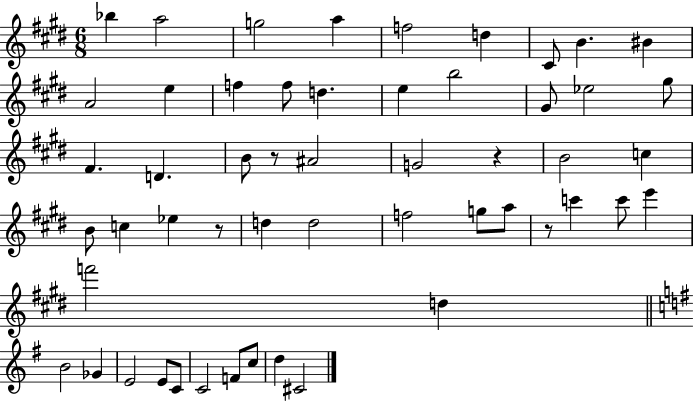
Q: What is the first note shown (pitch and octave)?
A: Bb5